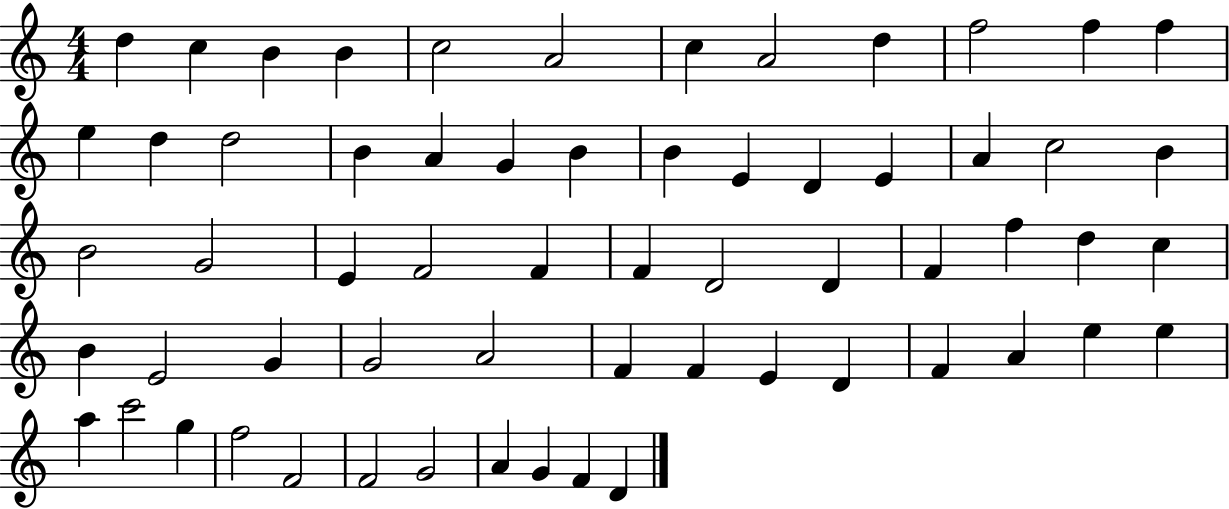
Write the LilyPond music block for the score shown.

{
  \clef treble
  \numericTimeSignature
  \time 4/4
  \key c \major
  d''4 c''4 b'4 b'4 | c''2 a'2 | c''4 a'2 d''4 | f''2 f''4 f''4 | \break e''4 d''4 d''2 | b'4 a'4 g'4 b'4 | b'4 e'4 d'4 e'4 | a'4 c''2 b'4 | \break b'2 g'2 | e'4 f'2 f'4 | f'4 d'2 d'4 | f'4 f''4 d''4 c''4 | \break b'4 e'2 g'4 | g'2 a'2 | f'4 f'4 e'4 d'4 | f'4 a'4 e''4 e''4 | \break a''4 c'''2 g''4 | f''2 f'2 | f'2 g'2 | a'4 g'4 f'4 d'4 | \break \bar "|."
}